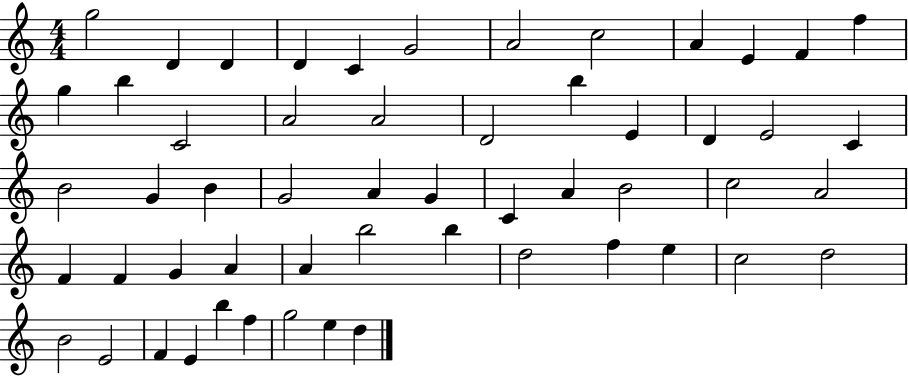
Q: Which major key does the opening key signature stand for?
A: C major